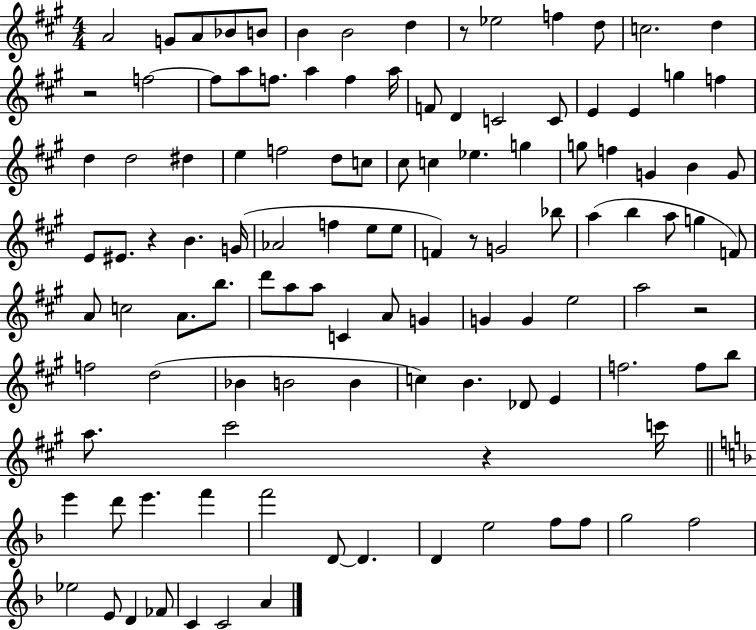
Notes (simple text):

A4/h G4/e A4/e Bb4/e B4/e B4/q B4/h D5/q R/e Eb5/h F5/q D5/e C5/h. D5/q R/h F5/h F5/e A5/e F5/e. A5/q F5/q A5/s F4/e D4/q C4/h C4/e E4/q E4/q G5/q F5/q D5/q D5/h D#5/q E5/q F5/h D5/e C5/e C#5/e C5/q Eb5/q. G5/q G5/e F5/q G4/q B4/q G4/e E4/e E#4/e. R/q B4/q. G4/s Ab4/h F5/q E5/e E5/e F4/q R/e G4/h Bb5/e A5/q B5/q A5/e G5/q F4/e A4/e C5/h A4/e. B5/e. D6/e A5/e A5/e C4/q A4/e G4/q G4/q G4/q E5/h A5/h R/h F5/h D5/h Bb4/q B4/h B4/q C5/q B4/q. Db4/e E4/q F5/h. F5/e B5/e A5/e. C#6/h R/q C6/s E6/q D6/e E6/q. F6/q F6/h D4/e D4/q. D4/q E5/h F5/e F5/e G5/h F5/h Eb5/h E4/e D4/q Fb4/e C4/q C4/h A4/q